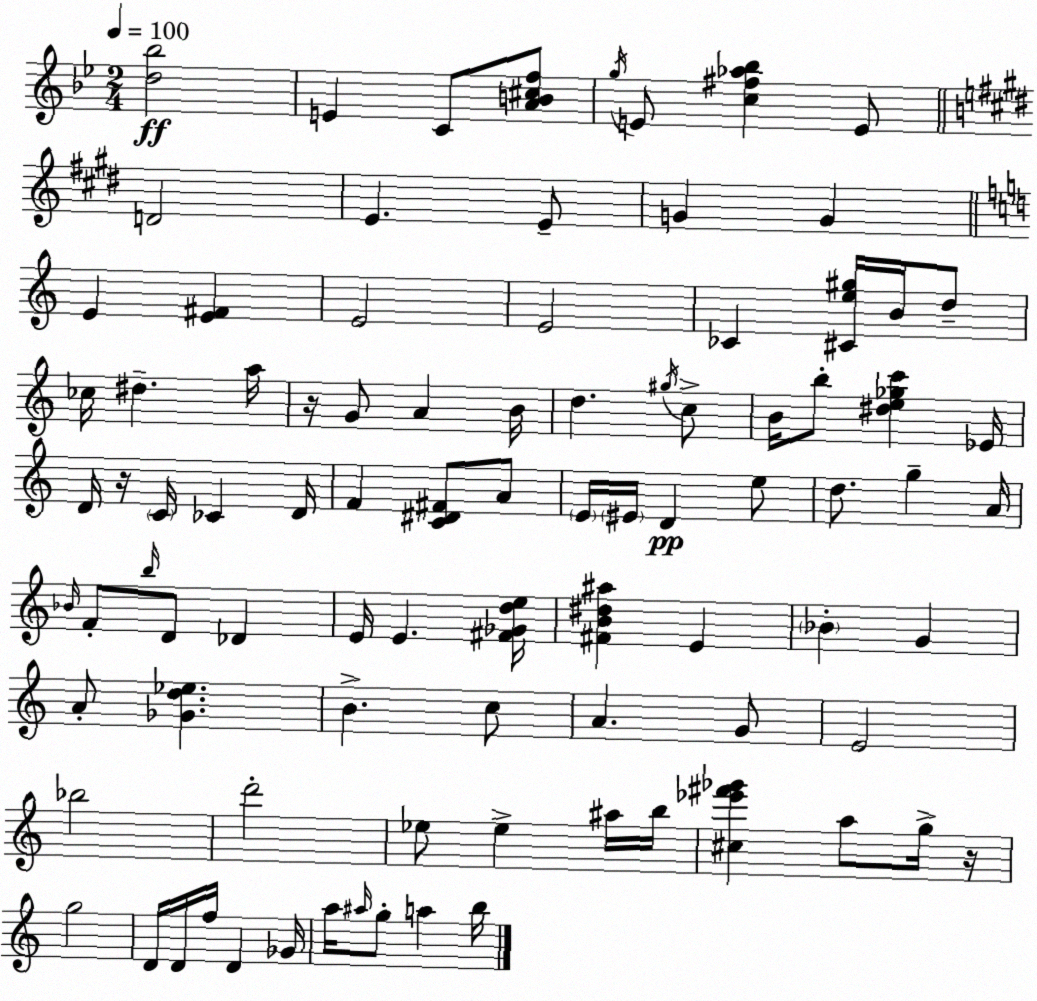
X:1
T:
M:2/4
L:1/8
Q:1/4=100
K:Bb
!ff![db]4 | =E2 C [A=B^cf] | {/g/2} =E [c^f_ab]2 =E ||
K:E
=D4 | E3 !tenuto!E | =G2 =G2 ||
K:C
E2 [E^F]2 | E4 | E4 | _C2 [^Ce^g]/2 B/2 !tenuto!d |
_c/2 !tenuto!^d3 a/2 | z/2 G A2 B/2 | d3 {/^g/2} !accent!c | B/2 .b [^de_gc']2 _E/2 |
D/2 z/2 C/2 _C2 D/2 | F2 [C^D^F] A | E/2 ^E/2 !pp!D2 =e | d3/2 !tenuto!g2 A/2 |
{_B/2} .F {=b/2} D _D2 | E/2 E3 [^F_Gde]/2 | [^FB^d^a]2 E2 | ._B2 G2 |
.A [_Gd_e]3 | !accent!B3 c | A3 G | E4 |
_b4 | .d'4 | _e !accent!_e2 ^a/2 b/2 | [^c_e'^f'_g']2 a !accent!=g/2 z/2 |
g4 | D/2 D/2 f/2 D2 _G/2 | a/2 {^a/2} .g =a2 b/2 |]